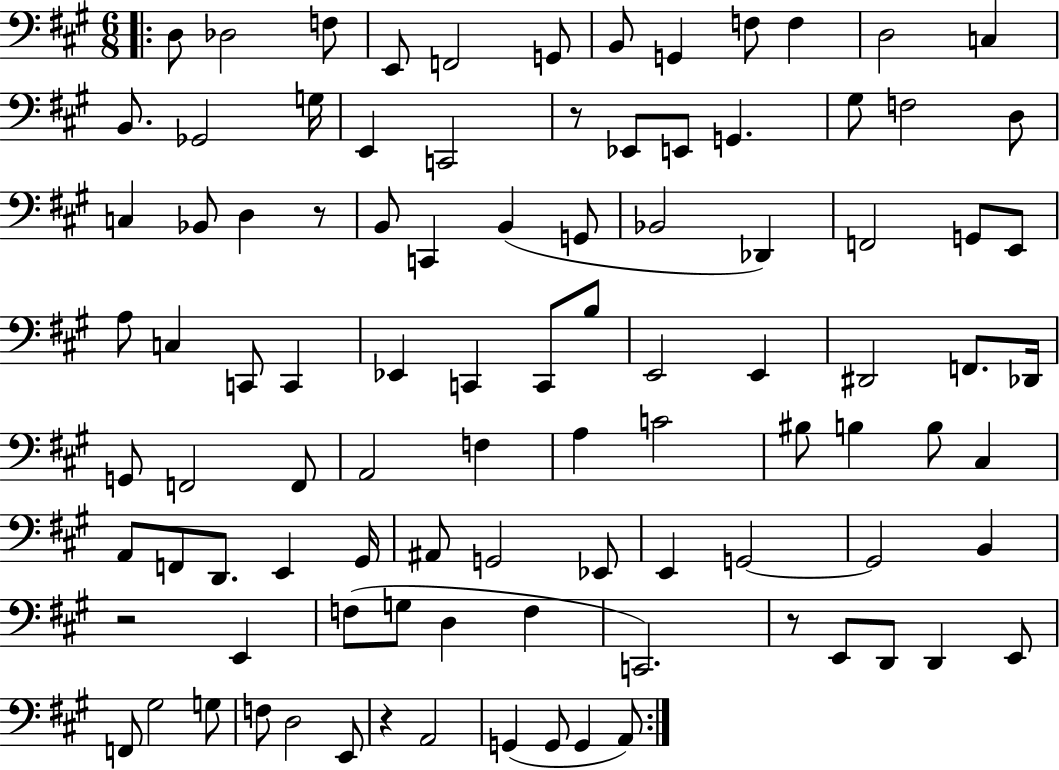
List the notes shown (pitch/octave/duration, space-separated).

D3/e Db3/h F3/e E2/e F2/h G2/e B2/e G2/q F3/e F3/q D3/h C3/q B2/e. Gb2/h G3/s E2/q C2/h R/e Eb2/e E2/e G2/q. G#3/e F3/h D3/e C3/q Bb2/e D3/q R/e B2/e C2/q B2/q G2/e Bb2/h Db2/q F2/h G2/e E2/e A3/e C3/q C2/e C2/q Eb2/q C2/q C2/e B3/e E2/h E2/q D#2/h F2/e. Db2/s G2/e F2/h F2/e A2/h F3/q A3/q C4/h B#3/e B3/q B3/e C#3/q A2/e F2/e D2/e. E2/q G#2/s A#2/e G2/h Eb2/e E2/q G2/h G2/h B2/q R/h E2/q F3/e G3/e D3/q F3/q C2/h. R/e E2/e D2/e D2/q E2/e F2/e G#3/h G3/e F3/e D3/h E2/e R/q A2/h G2/q G2/e G2/q A2/e